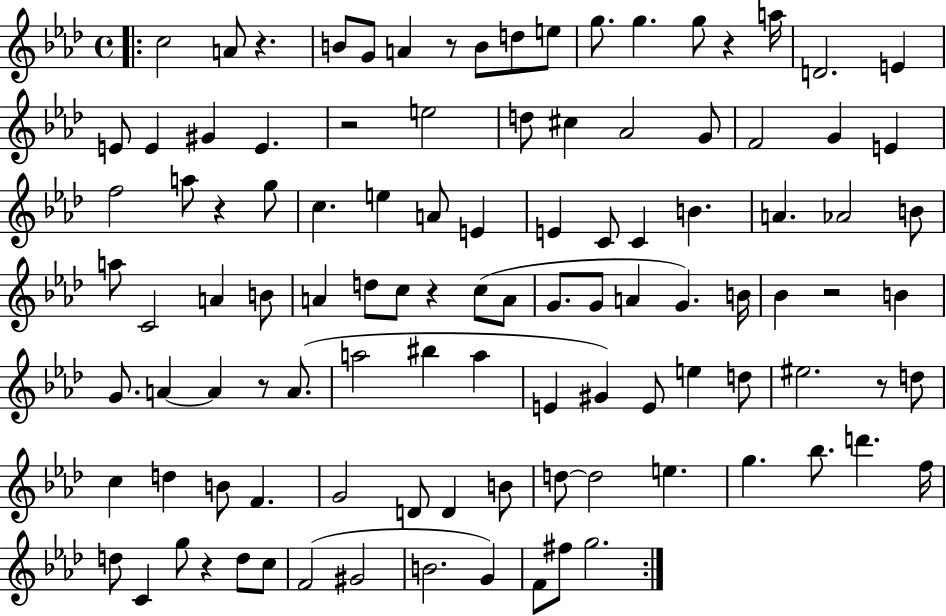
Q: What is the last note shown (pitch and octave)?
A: G5